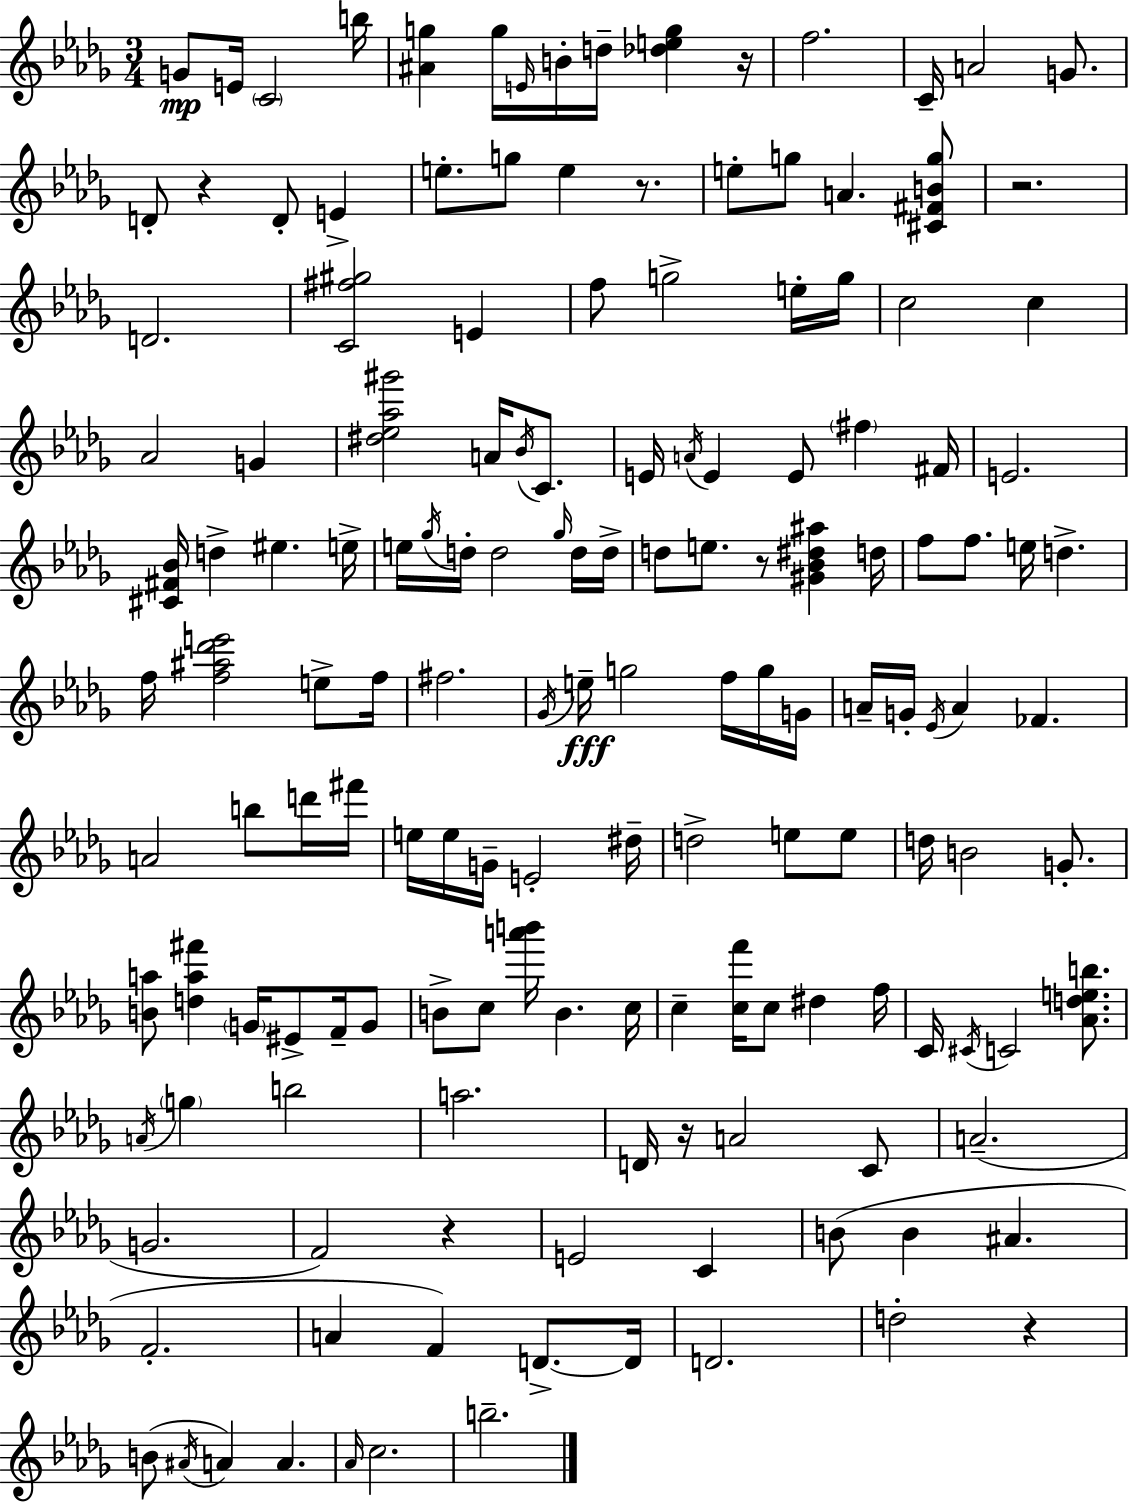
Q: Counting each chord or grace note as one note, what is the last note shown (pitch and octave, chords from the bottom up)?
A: B5